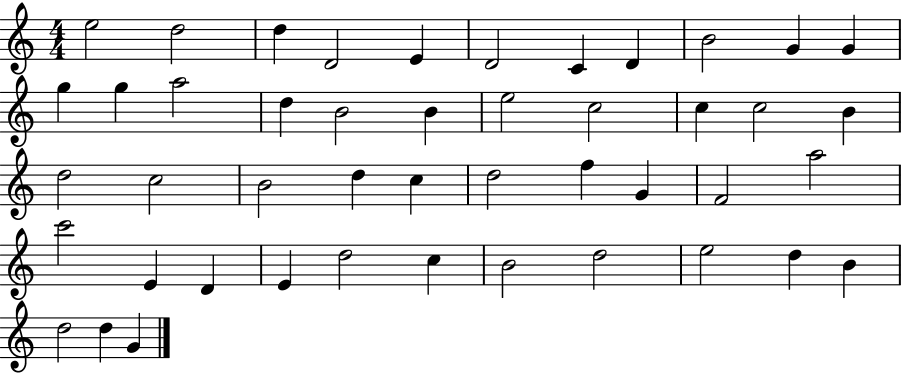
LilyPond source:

{
  \clef treble
  \numericTimeSignature
  \time 4/4
  \key c \major
  e''2 d''2 | d''4 d'2 e'4 | d'2 c'4 d'4 | b'2 g'4 g'4 | \break g''4 g''4 a''2 | d''4 b'2 b'4 | e''2 c''2 | c''4 c''2 b'4 | \break d''2 c''2 | b'2 d''4 c''4 | d''2 f''4 g'4 | f'2 a''2 | \break c'''2 e'4 d'4 | e'4 d''2 c''4 | b'2 d''2 | e''2 d''4 b'4 | \break d''2 d''4 g'4 | \bar "|."
}